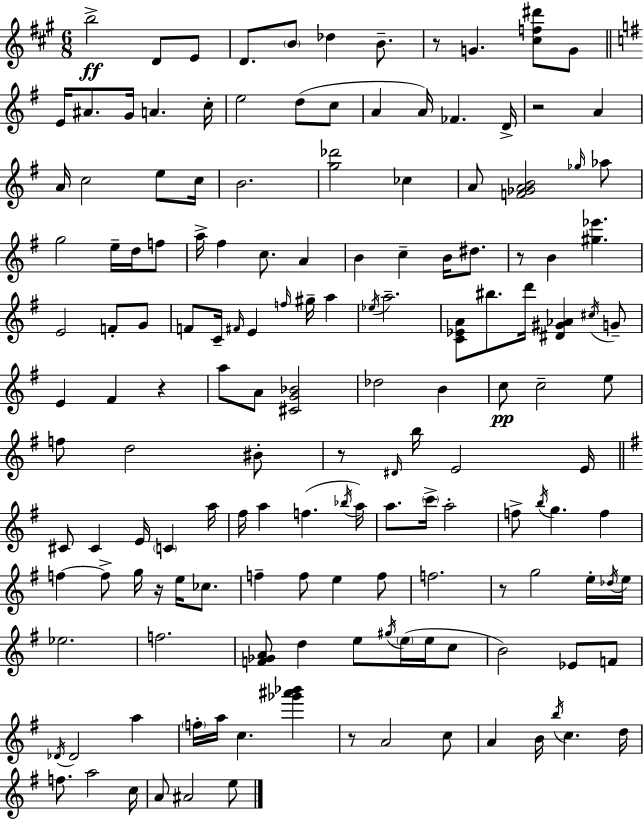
{
  \clef treble
  \numericTimeSignature
  \time 6/8
  \key a \major
  b''2->\ff d'8 e'8 | d'8. \parenthesize b'8 des''4 b'8.-- | r8 g'4. <cis'' f'' dis'''>8 g'8 | \bar "||" \break \key g \major e'16 ais'8. g'16 a'4. c''16-. | e''2 d''8( c''8 | a'4 a'16) fes'4. d'16-> | r2 a'4 | \break a'16 c''2 e''8 c''16 | b'2. | <g'' des'''>2 ces''4 | a'8 <f' ges' a' b'>2 \grace { ges''16 } aes''8 | \break g''2 e''16-- d''16 f''8 | a''16-> fis''4 c''8. a'4 | b'4 c''4-- b'16 dis''8. | r8 b'4 <gis'' ees'''>4. | \break e'2 f'8-. g'8 | f'8 c'16-- \grace { fis'16 } e'4 \grace { f''16 } gis''16-- a''4 | \acciaccatura { ees''16 } a''2.-- | <c' ees' a'>8 bis''8. d'''16 <dis' gis' aes'>4 \acciaccatura { cis''16 } g'8-- | \break e'4 fis'4 r4 | a''8 a'8 <cis' g' bes'>2 | des''2 b'4 | c''8\pp c''2-- e''8 | \break f''8 d''2 bis'8-. | r8 \grace { dis'16 } b''16 e'2 e'16 | \bar "||" \break \key g \major cis'8 cis'4 e'16 \parenthesize c'4 a''16 | fis''16 a''4 f''4.( \acciaccatura { bes''16 } a''16) | a''8. \parenthesize c'''16-> a''2-. | f''8-> \acciaccatura { b''16 } g''4. f''4 | \break f''4~ f''8-> g''16 r16 e''16 ces''8. | f''4-- f''8 e''4 f''8 | f''2. | r8 g''2 e''16-. \acciaccatura { des''16 } e''16 | \break ees''2. | f''2. | <f' ges' a'>8 d''4 e''8 \acciaccatura { gis''16 }( \parenthesize e''16 e''16 c''8 | b'2) ees'8 f'8 | \break \acciaccatura { des'16 } des'2 a''4 | \parenthesize f''16-. a''16 c''4. <ges''' ais''' bes'''>4 | r8 a'2 c''8 | a'4 b'16 \acciaccatura { b''16 } c''4. d''16 | \break f''8. a''2 c''16 | a'8 ais'2 e''8 | \bar "|."
}